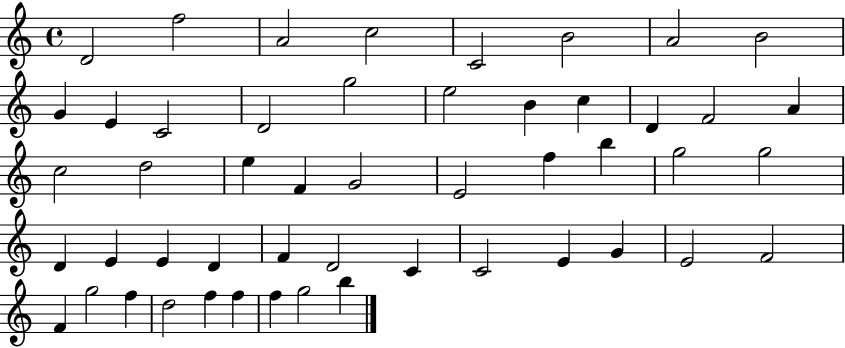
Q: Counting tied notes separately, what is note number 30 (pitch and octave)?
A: D4